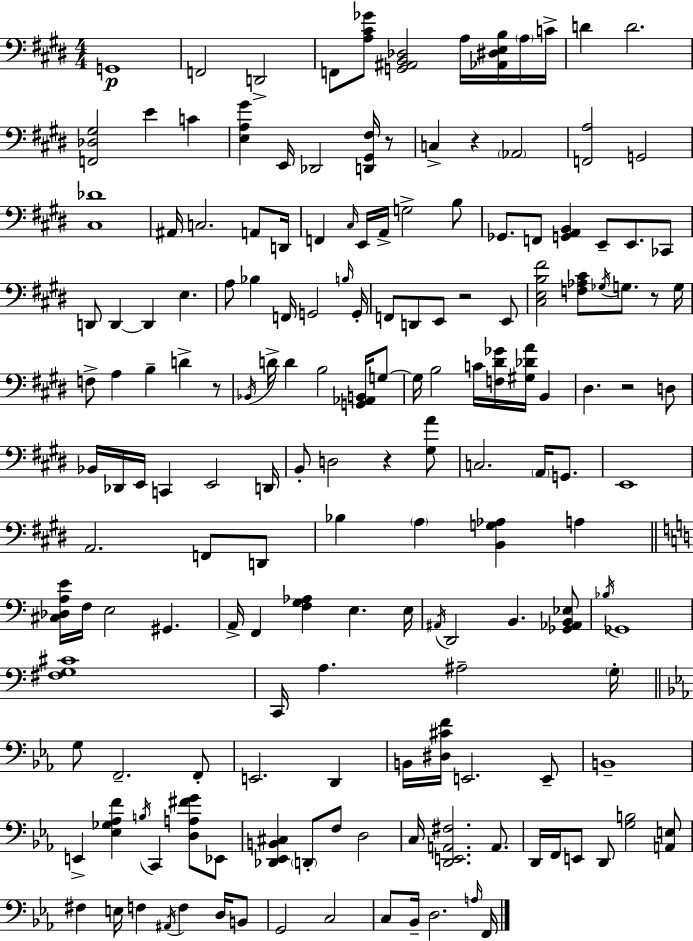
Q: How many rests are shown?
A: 7